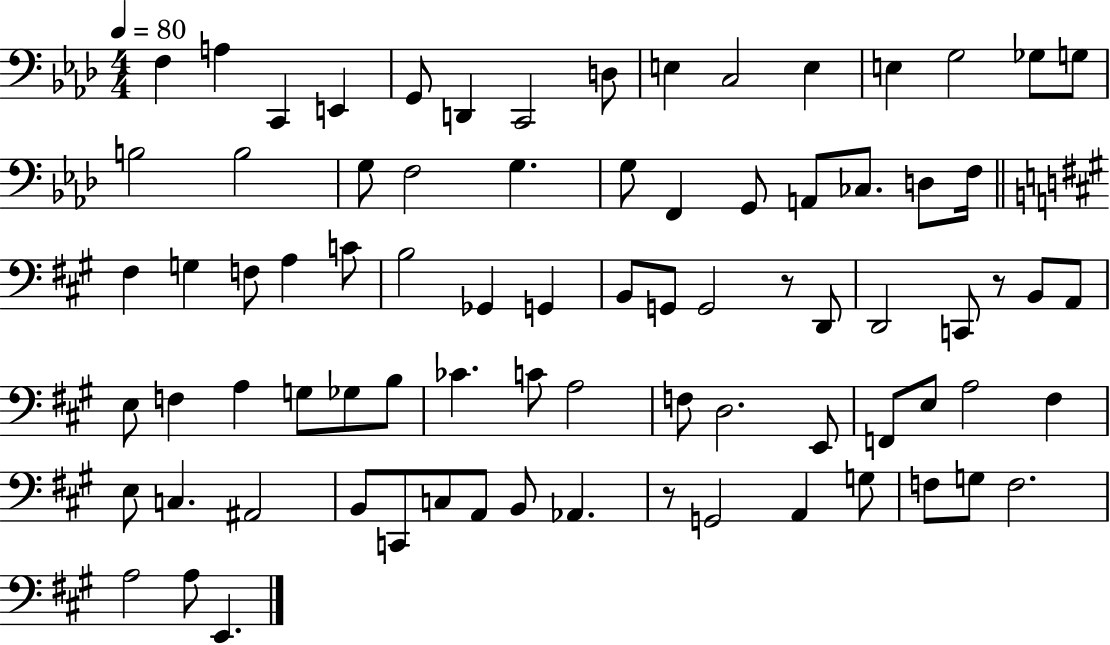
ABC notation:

X:1
T:
M:4/4
L:1/8
Q:1/4=80
K:Ab clef=bass
F,2 =A,2 C,,2 =E,,2 | G,, =D,,2 C,,4 =D, | =E,2 C,4 =E,2 | =E,2 G,4 _G, =G, |
=B,4 =B,4 | G, F,4 G,3 | G, F,,2 G,, =A,, _C,3/2 =D, F,/2 ||
K:A clef=bass
F,2 =G,2 =F, A,2 =C | B,4 _G,,2 =G,,2 | B,, =G,, =G,,4 z D,, | D,,4 =C,, z B,, A,, |
E, =F,2 A,2 =G, _G, B, | _C3 =C A,4 | =F, D,6 E,, | =F,, E, A,4 ^F,2 |
E, =C,3 ^A,,4 | B,, =C,, =C, A,, B,, _A,,3 | z =G,,4 A,,2 =G, | =F, =G, =F,6 |
A,4 A, E,,3 |]